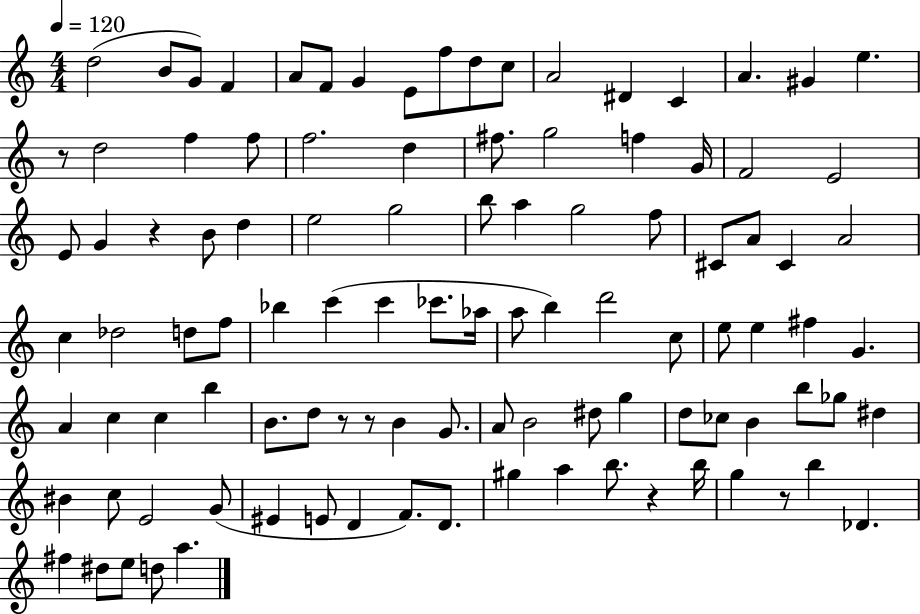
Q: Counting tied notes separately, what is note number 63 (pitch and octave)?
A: B5